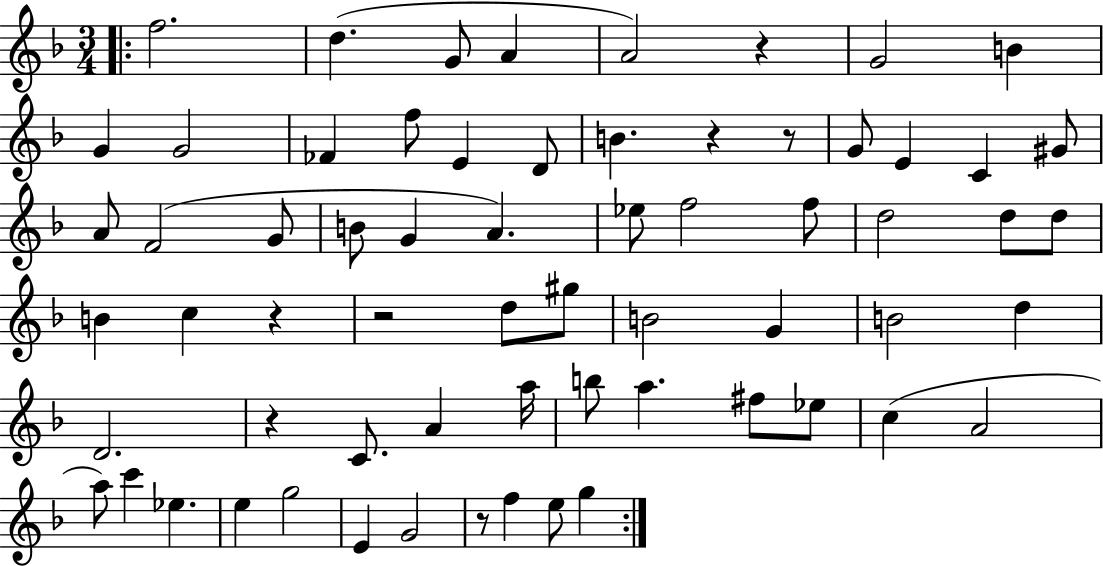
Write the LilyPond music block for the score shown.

{
  \clef treble
  \numericTimeSignature
  \time 3/4
  \key f \major
  \repeat volta 2 { \bar ".|:" f''2. | d''4.( g'8 a'4 | a'2) r4 | g'2 b'4 | \break g'4 g'2 | fes'4 f''8 e'4 d'8 | b'4. r4 r8 | g'8 e'4 c'4 gis'8 | \break a'8 f'2( g'8 | b'8 g'4 a'4.) | ees''8 f''2 f''8 | d''2 d''8 d''8 | \break b'4 c''4 r4 | r2 d''8 gis''8 | b'2 g'4 | b'2 d''4 | \break d'2. | r4 c'8. a'4 a''16 | b''8 a''4. fis''8 ees''8 | c''4( a'2 | \break a''8) c'''4 ees''4. | e''4 g''2 | e'4 g'2 | r8 f''4 e''8 g''4 | \break }
}